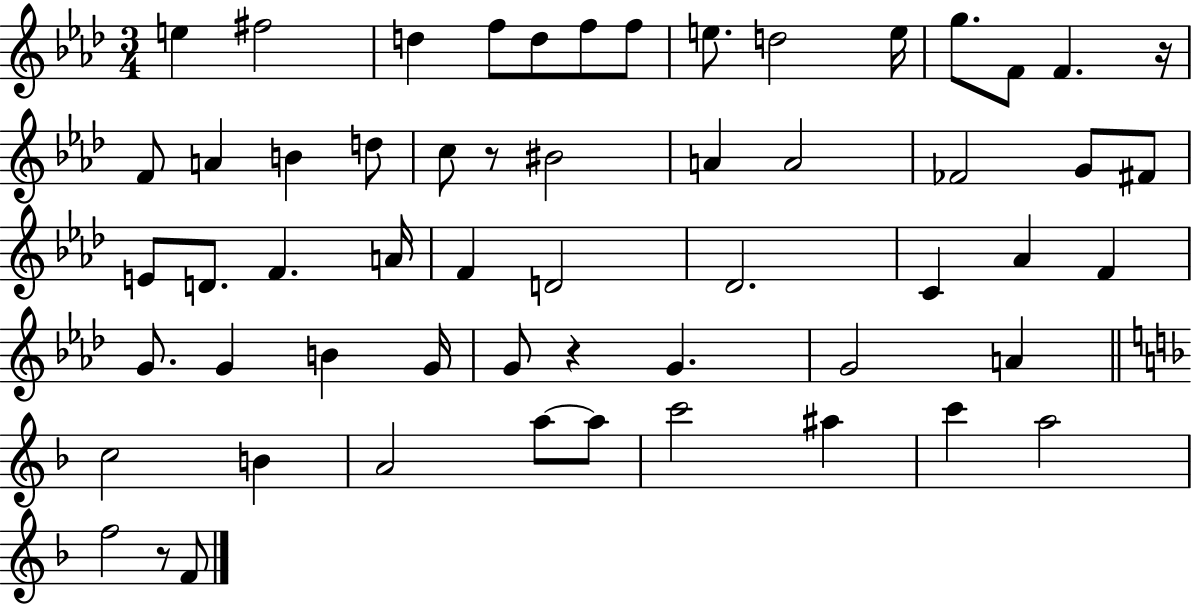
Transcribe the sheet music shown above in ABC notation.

X:1
T:
M:3/4
L:1/8
K:Ab
=e2 ^f4 | =d2 f =d f f | =e3/2 =d4 =e/2 | g3/2 F F3 z/2 |
F =A2 =B2 =d | c z ^B4 | =A2 =A4 | _F4 G ^F |
=E =D3/2 F3 =A/2 | F2 =D4 | D6 | C2 A2 F2 |
G3/2 G2 =B2 G/2 | G z2 G3 | G4 =A2 ||
K:Dm
c4 =B2 | A4 a- a | c'4 ^a2 | c'2 a4 |
f4 z F |]